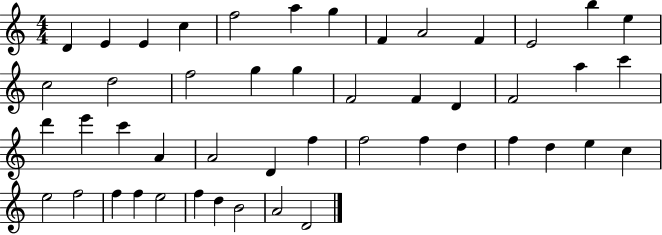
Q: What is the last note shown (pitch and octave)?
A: D4